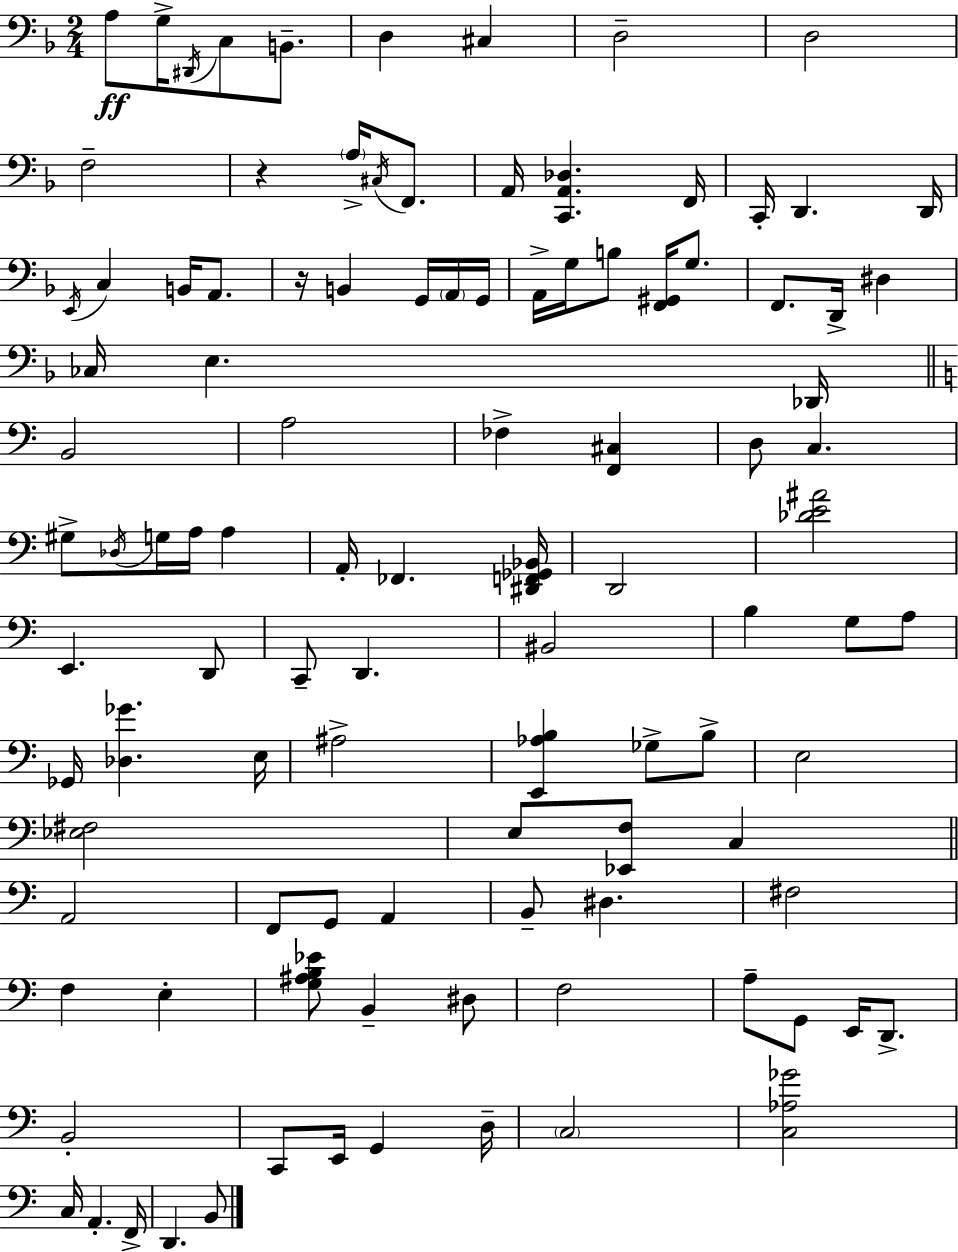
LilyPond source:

{
  \clef bass
  \numericTimeSignature
  \time 2/4
  \key d \minor
  a8\ff g16-> \acciaccatura { dis,16 } c8 b,8.-- | d4 cis4 | d2-- | d2 | \break f2-- | r4 \parenthesize a16-> \acciaccatura { cis16 } f,8. | a,16 <c, a, des>4. f,16 | c,16-. d,4. d,16 | \break \acciaccatura { e,16 } c4 b,16 a,8. | r16 b,4 g,16 \parenthesize a,16 g,16 | a,16-> g16 b8 <f, gis,>16 g8. | f,8. d,16-> dis4 | \break ces16 e4. des,16 | \bar "||" \break \key c \major b,2 | a2 | fes4-> <f, cis>4 | d8 c4. | \break gis8-> \acciaccatura { des16 } g16 a16 a4 | a,16-. fes,4. <dis, f, ges, bes,>16 | d,2 | <des' e' ais'>2 | \break e,4. d,8 | c,8-- d,4. | bis,2 | b4 g8 a8 | \break ges,16 <des ges'>4. e16 | ais2-> | <e, aes b>4 ges8-> b8-> | e2 | \break <ees fis>2 | e8 <ees, f>8 c4 | \bar "||" \break \key c \major a,2 | f,8 g,8 a,4 | b,8-- dis4. | fis2 | \break f4 e4-. | <g ais b ees'>8 b,4-- dis8 | f2 | a8-- g,8 e,16 d,8.-> | \break b,2-. | c,8 e,16 g,4 d16-- | \parenthesize c2 | <c aes ges'>2 | \break c16 a,4.-. f,16-> | d,4. b,8 | \bar "|."
}